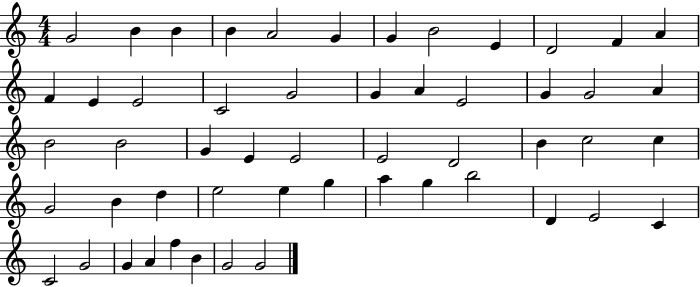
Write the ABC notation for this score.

X:1
T:
M:4/4
L:1/8
K:C
G4 B2 B2 | B2 A4 G2 | G2 B4 E2 | D4 F2 A2 |
F2 E2 E4 | C4 G4 | G2 A2 E4 | G2 G4 A2 |
B4 B4 | G2 E2 E4 | E4 D4 | B2 c4 c2 |
G4 B2 d2 | e4 e2 g2 | a2 g2 b4 | D2 E4 C2 |
C4 G4 | G2 A2 f2 B2 | G4 G4 |]